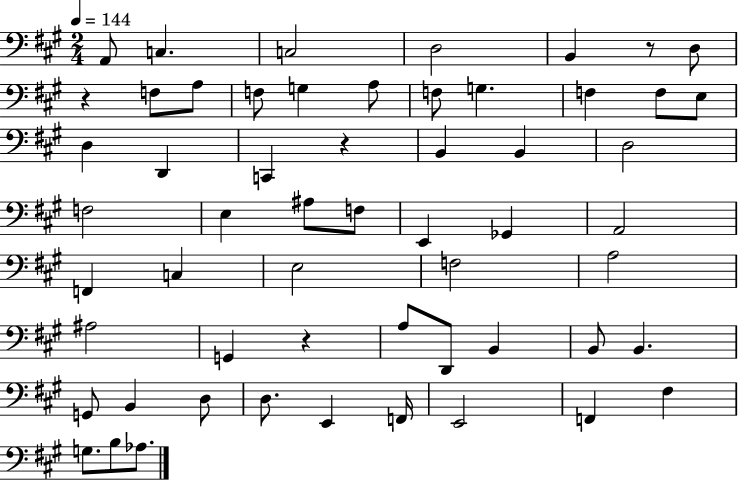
X:1
T:
M:2/4
L:1/8
Q:1/4=144
K:A clef=bass
A,, =C,3 | =C,4 | D,4 | B,,2 z D, |
z2 =F, A, | =F, =G,2 A, | =F, =G,3 | =F,2 =F, E, |
D,2 D,,2 | =C,,2 z2 | B,,2 B,,2 | D,4 |
=F,4 | E,2 ^A, =F, | E,,2 _G,,2 | A,,4 |
=F,,2 =C,2 | E,4 | =F,4 | A,4 |
^A,4 | =G,,2 z2 | A, D,, B,,2 | B,, B,,3 |
=G,, B,,2 D, | D,3/2 E,,2 =F,,/2 | E,,4 | =F,,2 ^F,2 |
=G,3/2 B, _A,3/2 |]